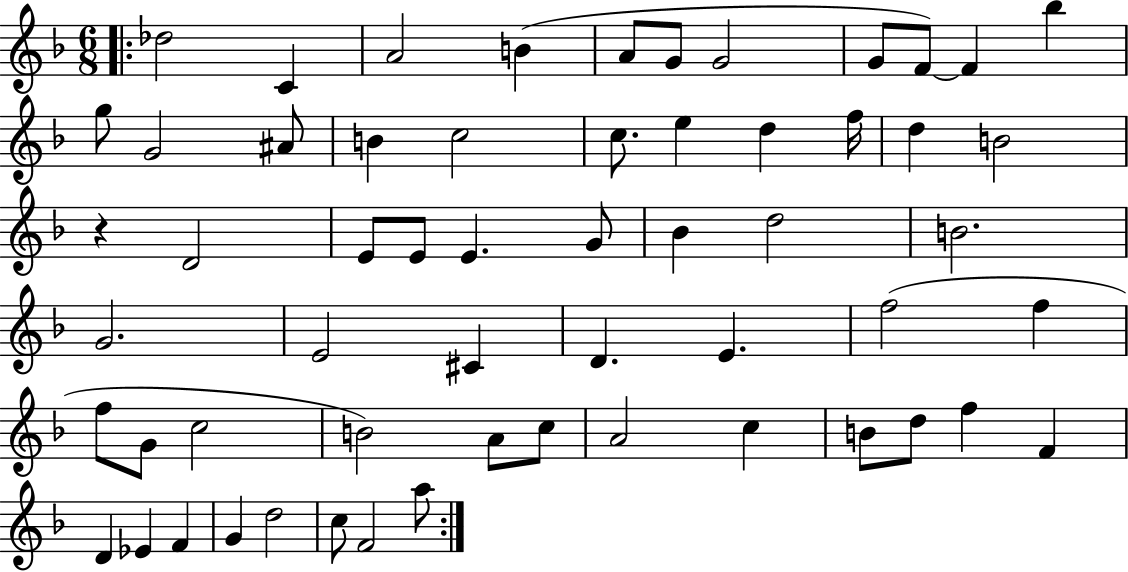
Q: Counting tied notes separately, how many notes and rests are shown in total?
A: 58